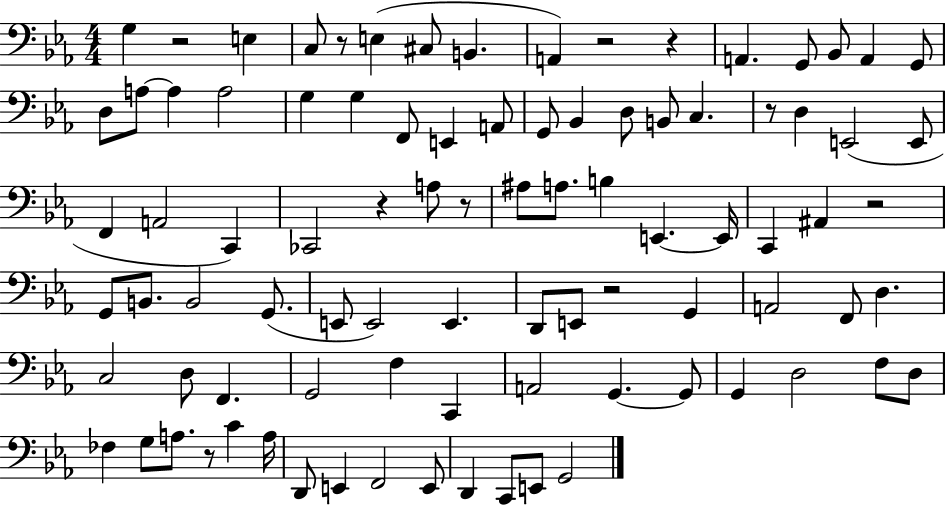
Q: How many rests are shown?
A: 10